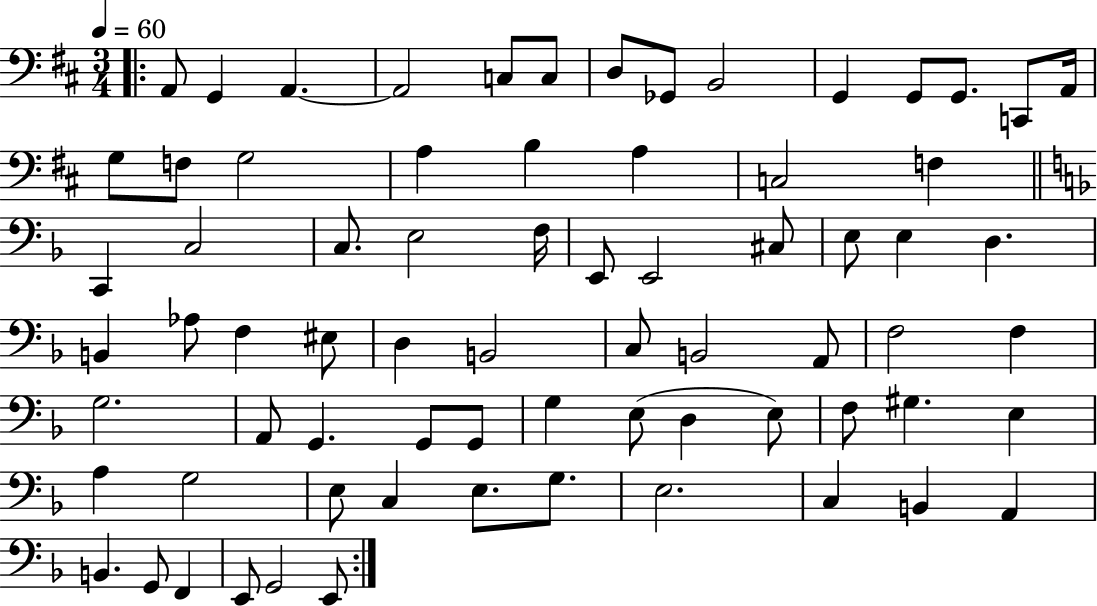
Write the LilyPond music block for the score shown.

{
  \clef bass
  \numericTimeSignature
  \time 3/4
  \key d \major
  \tempo 4 = 60
  \repeat volta 2 { \bar ".|:" a,8 g,4 a,4.~ | a,2 c8 c8 | d8 ges,8 b,2 | g,4 g,8 g,8. c,8 a,16 | \break g8 f8 g2 | a4 b4 a4 | c2 f4 | \bar "||" \break \key d \minor c,4 c2 | c8. e2 f16 | e,8 e,2 cis8 | e8 e4 d4. | \break b,4 aes8 f4 eis8 | d4 b,2 | c8 b,2 a,8 | f2 f4 | \break g2. | a,8 g,4. g,8 g,8 | g4 e8( d4 e8) | f8 gis4. e4 | \break a4 g2 | e8 c4 e8. g8. | e2. | c4 b,4 a,4 | \break b,4. g,8 f,4 | e,8 g,2 e,8 | }
}